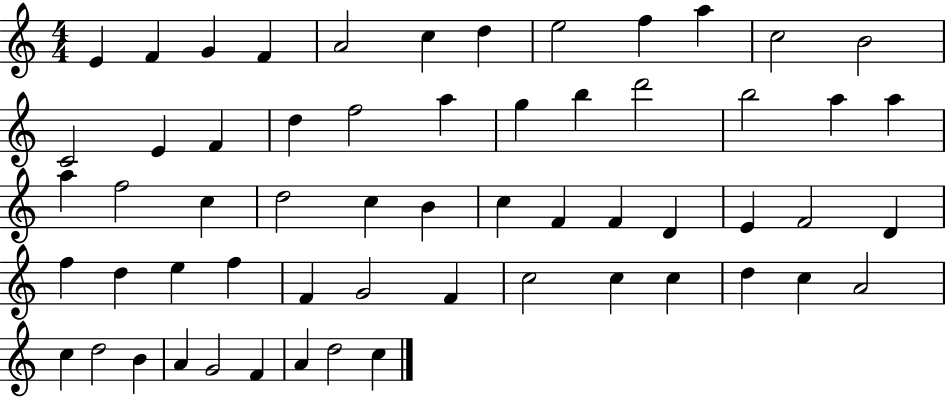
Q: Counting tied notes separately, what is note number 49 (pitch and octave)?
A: C5